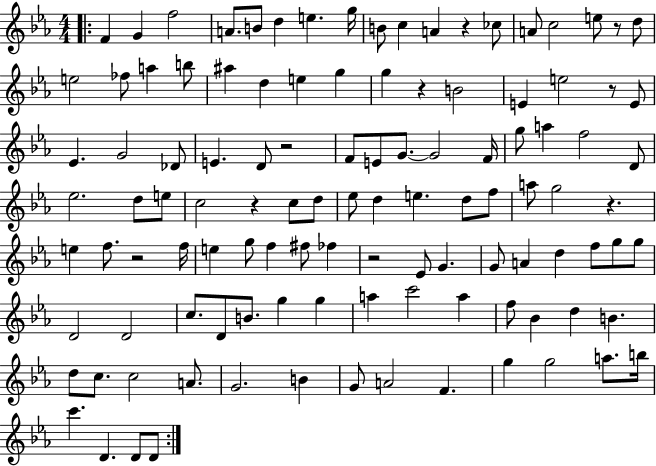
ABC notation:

X:1
T:
M:4/4
L:1/8
K:Eb
|: F2 G2 f4 | =A3/2 =B d2 =e3 g/2 | =B c2 =A2 z2 _c | =A c4 =e z d |
=e4 _f =a2 =b | ^a2 d2 =e2 g2 | g2 z2 =B4 | =E2 =e4 z =E |
E3 G4 _D | =E3 D z4 | F =E G3/2- G4 F/2 | g =a2 f4 D |
e6 d =e | c4 z2 c d | e d2 =e3 d f | =a g4 z3 |
=e2 f3/2 z4 f/2 | =e2 g f2 ^f _f2 | z4 E G3 | G =A2 d2 f g g |
D4 D4 | c3/2 D =B3/2 g2 g2 | =a2 c'4 =a2 | f B2 d2 =B3 |
d c3/2 c4 =A3/2 | G6 =B2 | G =A4 F3 | g2 g4 =a3/2 =b/2 |
c'3 D3 D D :|